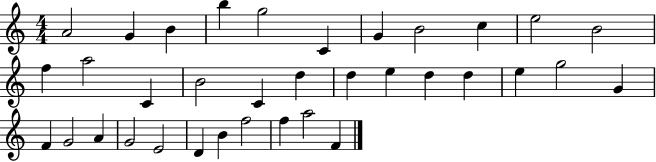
{
  \clef treble
  \numericTimeSignature
  \time 4/4
  \key c \major
  a'2 g'4 b'4 | b''4 g''2 c'4 | g'4 b'2 c''4 | e''2 b'2 | \break f''4 a''2 c'4 | b'2 c'4 d''4 | d''4 e''4 d''4 d''4 | e''4 g''2 g'4 | \break f'4 g'2 a'4 | g'2 e'2 | d'4 b'4 f''2 | f''4 a''2 f'4 | \break \bar "|."
}